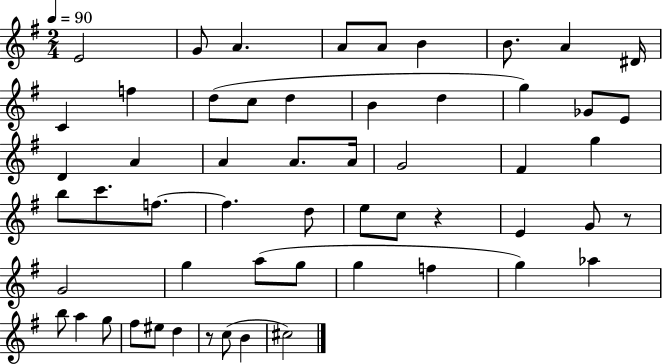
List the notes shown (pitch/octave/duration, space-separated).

E4/h G4/e A4/q. A4/e A4/e B4/q B4/e. A4/q D#4/s C4/q F5/q D5/e C5/e D5/q B4/q D5/q G5/q Gb4/e E4/e D4/q A4/q A4/q A4/e. A4/s G4/h F#4/q G5/q B5/e C6/e. F5/e. F5/q. D5/e E5/e C5/e R/q E4/q G4/e R/e G4/h G5/q A5/e G5/e G5/q F5/q G5/q Ab5/q B5/e A5/q G5/e F#5/e E#5/e D5/q R/e C5/e B4/q C#5/h